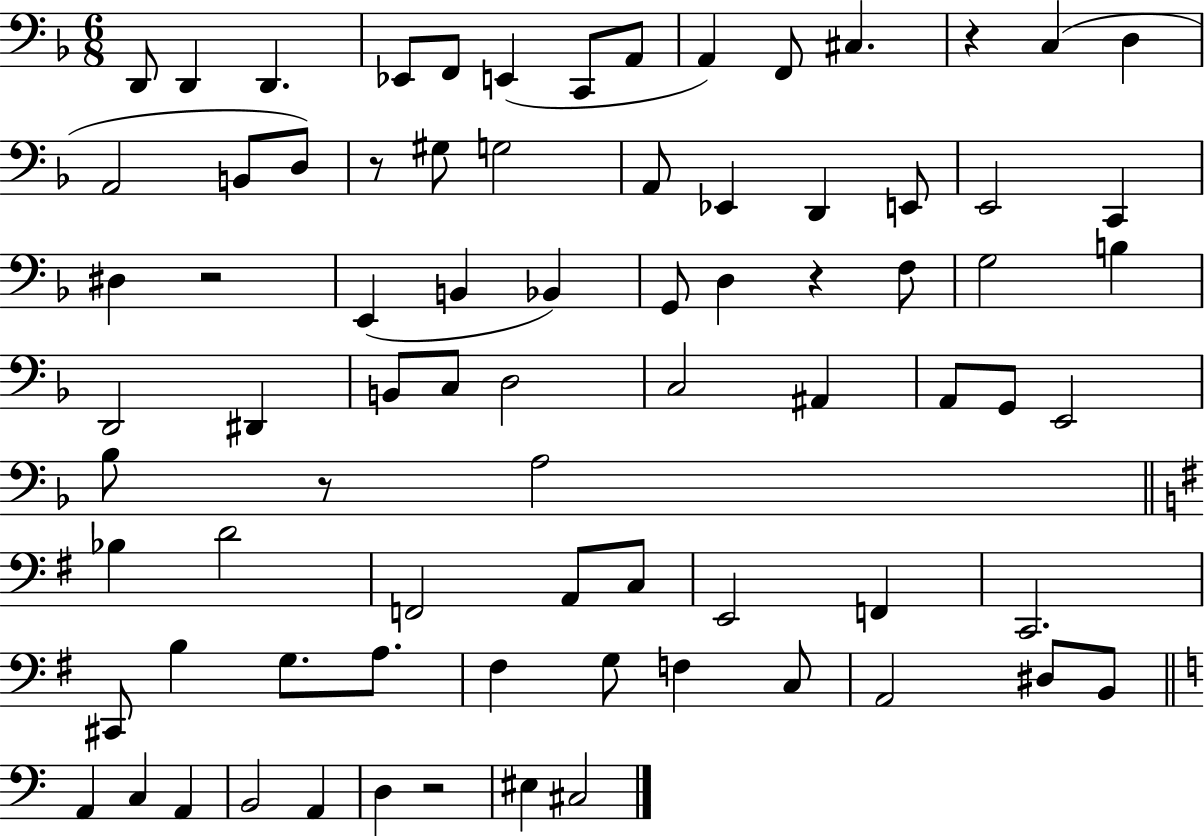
D2/e D2/q D2/q. Eb2/e F2/e E2/q C2/e A2/e A2/q F2/e C#3/q. R/q C3/q D3/q A2/h B2/e D3/e R/e G#3/e G3/h A2/e Eb2/q D2/q E2/e E2/h C2/q D#3/q R/h E2/q B2/q Bb2/q G2/e D3/q R/q F3/e G3/h B3/q D2/h D#2/q B2/e C3/e D3/h C3/h A#2/q A2/e G2/e E2/h Bb3/e R/e A3/h Bb3/q D4/h F2/h A2/e C3/e E2/h F2/q C2/h. C#2/e B3/q G3/e. A3/e. F#3/q G3/e F3/q C3/e A2/h D#3/e B2/e A2/q C3/q A2/q B2/h A2/q D3/q R/h E#3/q C#3/h